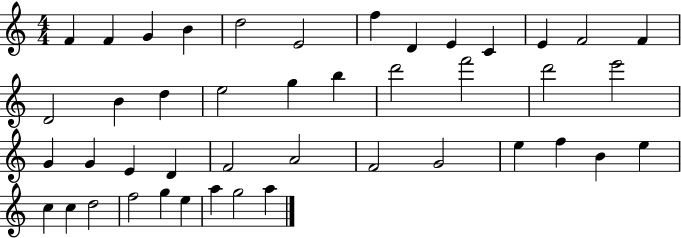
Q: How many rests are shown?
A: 0